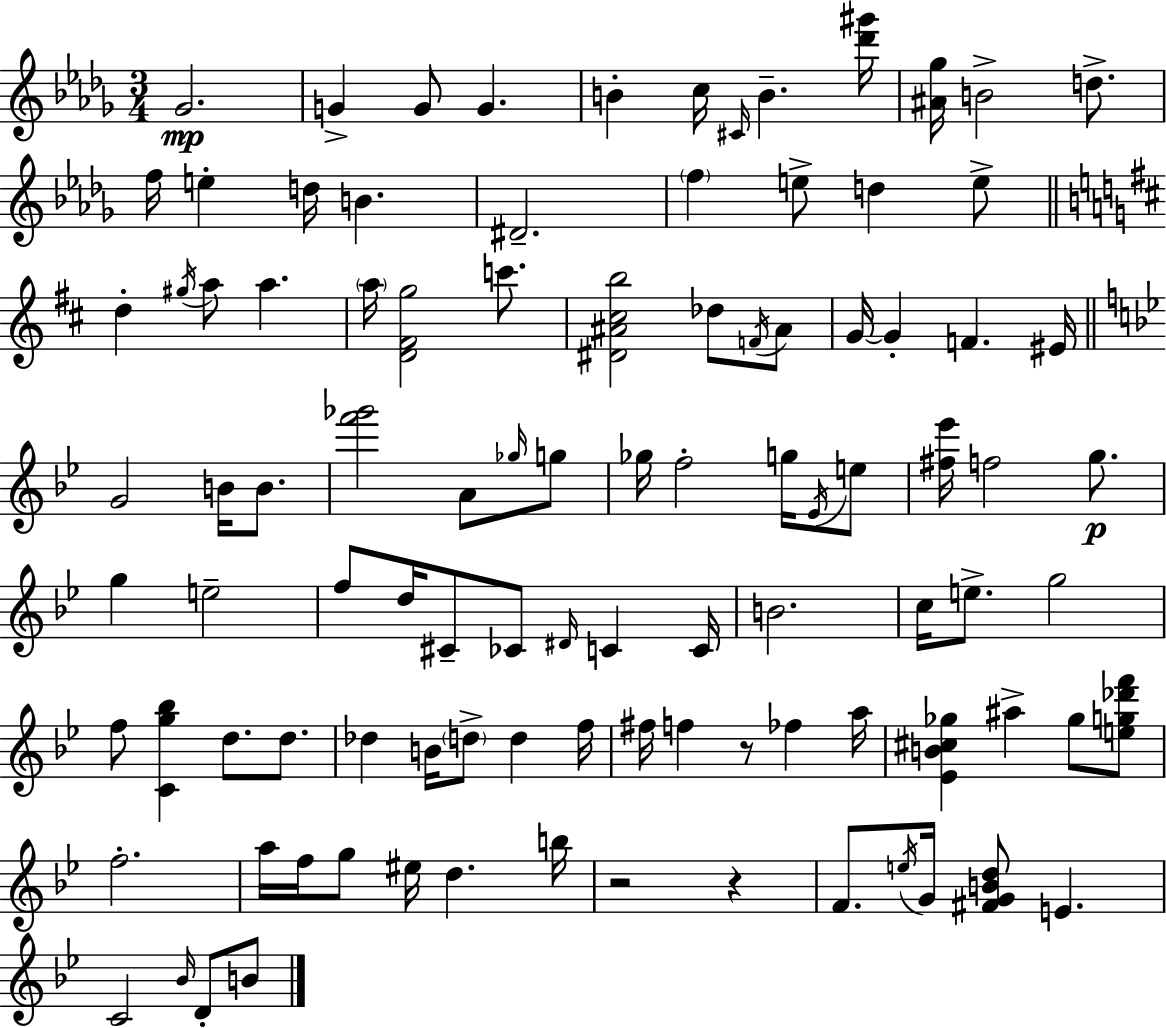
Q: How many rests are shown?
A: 3